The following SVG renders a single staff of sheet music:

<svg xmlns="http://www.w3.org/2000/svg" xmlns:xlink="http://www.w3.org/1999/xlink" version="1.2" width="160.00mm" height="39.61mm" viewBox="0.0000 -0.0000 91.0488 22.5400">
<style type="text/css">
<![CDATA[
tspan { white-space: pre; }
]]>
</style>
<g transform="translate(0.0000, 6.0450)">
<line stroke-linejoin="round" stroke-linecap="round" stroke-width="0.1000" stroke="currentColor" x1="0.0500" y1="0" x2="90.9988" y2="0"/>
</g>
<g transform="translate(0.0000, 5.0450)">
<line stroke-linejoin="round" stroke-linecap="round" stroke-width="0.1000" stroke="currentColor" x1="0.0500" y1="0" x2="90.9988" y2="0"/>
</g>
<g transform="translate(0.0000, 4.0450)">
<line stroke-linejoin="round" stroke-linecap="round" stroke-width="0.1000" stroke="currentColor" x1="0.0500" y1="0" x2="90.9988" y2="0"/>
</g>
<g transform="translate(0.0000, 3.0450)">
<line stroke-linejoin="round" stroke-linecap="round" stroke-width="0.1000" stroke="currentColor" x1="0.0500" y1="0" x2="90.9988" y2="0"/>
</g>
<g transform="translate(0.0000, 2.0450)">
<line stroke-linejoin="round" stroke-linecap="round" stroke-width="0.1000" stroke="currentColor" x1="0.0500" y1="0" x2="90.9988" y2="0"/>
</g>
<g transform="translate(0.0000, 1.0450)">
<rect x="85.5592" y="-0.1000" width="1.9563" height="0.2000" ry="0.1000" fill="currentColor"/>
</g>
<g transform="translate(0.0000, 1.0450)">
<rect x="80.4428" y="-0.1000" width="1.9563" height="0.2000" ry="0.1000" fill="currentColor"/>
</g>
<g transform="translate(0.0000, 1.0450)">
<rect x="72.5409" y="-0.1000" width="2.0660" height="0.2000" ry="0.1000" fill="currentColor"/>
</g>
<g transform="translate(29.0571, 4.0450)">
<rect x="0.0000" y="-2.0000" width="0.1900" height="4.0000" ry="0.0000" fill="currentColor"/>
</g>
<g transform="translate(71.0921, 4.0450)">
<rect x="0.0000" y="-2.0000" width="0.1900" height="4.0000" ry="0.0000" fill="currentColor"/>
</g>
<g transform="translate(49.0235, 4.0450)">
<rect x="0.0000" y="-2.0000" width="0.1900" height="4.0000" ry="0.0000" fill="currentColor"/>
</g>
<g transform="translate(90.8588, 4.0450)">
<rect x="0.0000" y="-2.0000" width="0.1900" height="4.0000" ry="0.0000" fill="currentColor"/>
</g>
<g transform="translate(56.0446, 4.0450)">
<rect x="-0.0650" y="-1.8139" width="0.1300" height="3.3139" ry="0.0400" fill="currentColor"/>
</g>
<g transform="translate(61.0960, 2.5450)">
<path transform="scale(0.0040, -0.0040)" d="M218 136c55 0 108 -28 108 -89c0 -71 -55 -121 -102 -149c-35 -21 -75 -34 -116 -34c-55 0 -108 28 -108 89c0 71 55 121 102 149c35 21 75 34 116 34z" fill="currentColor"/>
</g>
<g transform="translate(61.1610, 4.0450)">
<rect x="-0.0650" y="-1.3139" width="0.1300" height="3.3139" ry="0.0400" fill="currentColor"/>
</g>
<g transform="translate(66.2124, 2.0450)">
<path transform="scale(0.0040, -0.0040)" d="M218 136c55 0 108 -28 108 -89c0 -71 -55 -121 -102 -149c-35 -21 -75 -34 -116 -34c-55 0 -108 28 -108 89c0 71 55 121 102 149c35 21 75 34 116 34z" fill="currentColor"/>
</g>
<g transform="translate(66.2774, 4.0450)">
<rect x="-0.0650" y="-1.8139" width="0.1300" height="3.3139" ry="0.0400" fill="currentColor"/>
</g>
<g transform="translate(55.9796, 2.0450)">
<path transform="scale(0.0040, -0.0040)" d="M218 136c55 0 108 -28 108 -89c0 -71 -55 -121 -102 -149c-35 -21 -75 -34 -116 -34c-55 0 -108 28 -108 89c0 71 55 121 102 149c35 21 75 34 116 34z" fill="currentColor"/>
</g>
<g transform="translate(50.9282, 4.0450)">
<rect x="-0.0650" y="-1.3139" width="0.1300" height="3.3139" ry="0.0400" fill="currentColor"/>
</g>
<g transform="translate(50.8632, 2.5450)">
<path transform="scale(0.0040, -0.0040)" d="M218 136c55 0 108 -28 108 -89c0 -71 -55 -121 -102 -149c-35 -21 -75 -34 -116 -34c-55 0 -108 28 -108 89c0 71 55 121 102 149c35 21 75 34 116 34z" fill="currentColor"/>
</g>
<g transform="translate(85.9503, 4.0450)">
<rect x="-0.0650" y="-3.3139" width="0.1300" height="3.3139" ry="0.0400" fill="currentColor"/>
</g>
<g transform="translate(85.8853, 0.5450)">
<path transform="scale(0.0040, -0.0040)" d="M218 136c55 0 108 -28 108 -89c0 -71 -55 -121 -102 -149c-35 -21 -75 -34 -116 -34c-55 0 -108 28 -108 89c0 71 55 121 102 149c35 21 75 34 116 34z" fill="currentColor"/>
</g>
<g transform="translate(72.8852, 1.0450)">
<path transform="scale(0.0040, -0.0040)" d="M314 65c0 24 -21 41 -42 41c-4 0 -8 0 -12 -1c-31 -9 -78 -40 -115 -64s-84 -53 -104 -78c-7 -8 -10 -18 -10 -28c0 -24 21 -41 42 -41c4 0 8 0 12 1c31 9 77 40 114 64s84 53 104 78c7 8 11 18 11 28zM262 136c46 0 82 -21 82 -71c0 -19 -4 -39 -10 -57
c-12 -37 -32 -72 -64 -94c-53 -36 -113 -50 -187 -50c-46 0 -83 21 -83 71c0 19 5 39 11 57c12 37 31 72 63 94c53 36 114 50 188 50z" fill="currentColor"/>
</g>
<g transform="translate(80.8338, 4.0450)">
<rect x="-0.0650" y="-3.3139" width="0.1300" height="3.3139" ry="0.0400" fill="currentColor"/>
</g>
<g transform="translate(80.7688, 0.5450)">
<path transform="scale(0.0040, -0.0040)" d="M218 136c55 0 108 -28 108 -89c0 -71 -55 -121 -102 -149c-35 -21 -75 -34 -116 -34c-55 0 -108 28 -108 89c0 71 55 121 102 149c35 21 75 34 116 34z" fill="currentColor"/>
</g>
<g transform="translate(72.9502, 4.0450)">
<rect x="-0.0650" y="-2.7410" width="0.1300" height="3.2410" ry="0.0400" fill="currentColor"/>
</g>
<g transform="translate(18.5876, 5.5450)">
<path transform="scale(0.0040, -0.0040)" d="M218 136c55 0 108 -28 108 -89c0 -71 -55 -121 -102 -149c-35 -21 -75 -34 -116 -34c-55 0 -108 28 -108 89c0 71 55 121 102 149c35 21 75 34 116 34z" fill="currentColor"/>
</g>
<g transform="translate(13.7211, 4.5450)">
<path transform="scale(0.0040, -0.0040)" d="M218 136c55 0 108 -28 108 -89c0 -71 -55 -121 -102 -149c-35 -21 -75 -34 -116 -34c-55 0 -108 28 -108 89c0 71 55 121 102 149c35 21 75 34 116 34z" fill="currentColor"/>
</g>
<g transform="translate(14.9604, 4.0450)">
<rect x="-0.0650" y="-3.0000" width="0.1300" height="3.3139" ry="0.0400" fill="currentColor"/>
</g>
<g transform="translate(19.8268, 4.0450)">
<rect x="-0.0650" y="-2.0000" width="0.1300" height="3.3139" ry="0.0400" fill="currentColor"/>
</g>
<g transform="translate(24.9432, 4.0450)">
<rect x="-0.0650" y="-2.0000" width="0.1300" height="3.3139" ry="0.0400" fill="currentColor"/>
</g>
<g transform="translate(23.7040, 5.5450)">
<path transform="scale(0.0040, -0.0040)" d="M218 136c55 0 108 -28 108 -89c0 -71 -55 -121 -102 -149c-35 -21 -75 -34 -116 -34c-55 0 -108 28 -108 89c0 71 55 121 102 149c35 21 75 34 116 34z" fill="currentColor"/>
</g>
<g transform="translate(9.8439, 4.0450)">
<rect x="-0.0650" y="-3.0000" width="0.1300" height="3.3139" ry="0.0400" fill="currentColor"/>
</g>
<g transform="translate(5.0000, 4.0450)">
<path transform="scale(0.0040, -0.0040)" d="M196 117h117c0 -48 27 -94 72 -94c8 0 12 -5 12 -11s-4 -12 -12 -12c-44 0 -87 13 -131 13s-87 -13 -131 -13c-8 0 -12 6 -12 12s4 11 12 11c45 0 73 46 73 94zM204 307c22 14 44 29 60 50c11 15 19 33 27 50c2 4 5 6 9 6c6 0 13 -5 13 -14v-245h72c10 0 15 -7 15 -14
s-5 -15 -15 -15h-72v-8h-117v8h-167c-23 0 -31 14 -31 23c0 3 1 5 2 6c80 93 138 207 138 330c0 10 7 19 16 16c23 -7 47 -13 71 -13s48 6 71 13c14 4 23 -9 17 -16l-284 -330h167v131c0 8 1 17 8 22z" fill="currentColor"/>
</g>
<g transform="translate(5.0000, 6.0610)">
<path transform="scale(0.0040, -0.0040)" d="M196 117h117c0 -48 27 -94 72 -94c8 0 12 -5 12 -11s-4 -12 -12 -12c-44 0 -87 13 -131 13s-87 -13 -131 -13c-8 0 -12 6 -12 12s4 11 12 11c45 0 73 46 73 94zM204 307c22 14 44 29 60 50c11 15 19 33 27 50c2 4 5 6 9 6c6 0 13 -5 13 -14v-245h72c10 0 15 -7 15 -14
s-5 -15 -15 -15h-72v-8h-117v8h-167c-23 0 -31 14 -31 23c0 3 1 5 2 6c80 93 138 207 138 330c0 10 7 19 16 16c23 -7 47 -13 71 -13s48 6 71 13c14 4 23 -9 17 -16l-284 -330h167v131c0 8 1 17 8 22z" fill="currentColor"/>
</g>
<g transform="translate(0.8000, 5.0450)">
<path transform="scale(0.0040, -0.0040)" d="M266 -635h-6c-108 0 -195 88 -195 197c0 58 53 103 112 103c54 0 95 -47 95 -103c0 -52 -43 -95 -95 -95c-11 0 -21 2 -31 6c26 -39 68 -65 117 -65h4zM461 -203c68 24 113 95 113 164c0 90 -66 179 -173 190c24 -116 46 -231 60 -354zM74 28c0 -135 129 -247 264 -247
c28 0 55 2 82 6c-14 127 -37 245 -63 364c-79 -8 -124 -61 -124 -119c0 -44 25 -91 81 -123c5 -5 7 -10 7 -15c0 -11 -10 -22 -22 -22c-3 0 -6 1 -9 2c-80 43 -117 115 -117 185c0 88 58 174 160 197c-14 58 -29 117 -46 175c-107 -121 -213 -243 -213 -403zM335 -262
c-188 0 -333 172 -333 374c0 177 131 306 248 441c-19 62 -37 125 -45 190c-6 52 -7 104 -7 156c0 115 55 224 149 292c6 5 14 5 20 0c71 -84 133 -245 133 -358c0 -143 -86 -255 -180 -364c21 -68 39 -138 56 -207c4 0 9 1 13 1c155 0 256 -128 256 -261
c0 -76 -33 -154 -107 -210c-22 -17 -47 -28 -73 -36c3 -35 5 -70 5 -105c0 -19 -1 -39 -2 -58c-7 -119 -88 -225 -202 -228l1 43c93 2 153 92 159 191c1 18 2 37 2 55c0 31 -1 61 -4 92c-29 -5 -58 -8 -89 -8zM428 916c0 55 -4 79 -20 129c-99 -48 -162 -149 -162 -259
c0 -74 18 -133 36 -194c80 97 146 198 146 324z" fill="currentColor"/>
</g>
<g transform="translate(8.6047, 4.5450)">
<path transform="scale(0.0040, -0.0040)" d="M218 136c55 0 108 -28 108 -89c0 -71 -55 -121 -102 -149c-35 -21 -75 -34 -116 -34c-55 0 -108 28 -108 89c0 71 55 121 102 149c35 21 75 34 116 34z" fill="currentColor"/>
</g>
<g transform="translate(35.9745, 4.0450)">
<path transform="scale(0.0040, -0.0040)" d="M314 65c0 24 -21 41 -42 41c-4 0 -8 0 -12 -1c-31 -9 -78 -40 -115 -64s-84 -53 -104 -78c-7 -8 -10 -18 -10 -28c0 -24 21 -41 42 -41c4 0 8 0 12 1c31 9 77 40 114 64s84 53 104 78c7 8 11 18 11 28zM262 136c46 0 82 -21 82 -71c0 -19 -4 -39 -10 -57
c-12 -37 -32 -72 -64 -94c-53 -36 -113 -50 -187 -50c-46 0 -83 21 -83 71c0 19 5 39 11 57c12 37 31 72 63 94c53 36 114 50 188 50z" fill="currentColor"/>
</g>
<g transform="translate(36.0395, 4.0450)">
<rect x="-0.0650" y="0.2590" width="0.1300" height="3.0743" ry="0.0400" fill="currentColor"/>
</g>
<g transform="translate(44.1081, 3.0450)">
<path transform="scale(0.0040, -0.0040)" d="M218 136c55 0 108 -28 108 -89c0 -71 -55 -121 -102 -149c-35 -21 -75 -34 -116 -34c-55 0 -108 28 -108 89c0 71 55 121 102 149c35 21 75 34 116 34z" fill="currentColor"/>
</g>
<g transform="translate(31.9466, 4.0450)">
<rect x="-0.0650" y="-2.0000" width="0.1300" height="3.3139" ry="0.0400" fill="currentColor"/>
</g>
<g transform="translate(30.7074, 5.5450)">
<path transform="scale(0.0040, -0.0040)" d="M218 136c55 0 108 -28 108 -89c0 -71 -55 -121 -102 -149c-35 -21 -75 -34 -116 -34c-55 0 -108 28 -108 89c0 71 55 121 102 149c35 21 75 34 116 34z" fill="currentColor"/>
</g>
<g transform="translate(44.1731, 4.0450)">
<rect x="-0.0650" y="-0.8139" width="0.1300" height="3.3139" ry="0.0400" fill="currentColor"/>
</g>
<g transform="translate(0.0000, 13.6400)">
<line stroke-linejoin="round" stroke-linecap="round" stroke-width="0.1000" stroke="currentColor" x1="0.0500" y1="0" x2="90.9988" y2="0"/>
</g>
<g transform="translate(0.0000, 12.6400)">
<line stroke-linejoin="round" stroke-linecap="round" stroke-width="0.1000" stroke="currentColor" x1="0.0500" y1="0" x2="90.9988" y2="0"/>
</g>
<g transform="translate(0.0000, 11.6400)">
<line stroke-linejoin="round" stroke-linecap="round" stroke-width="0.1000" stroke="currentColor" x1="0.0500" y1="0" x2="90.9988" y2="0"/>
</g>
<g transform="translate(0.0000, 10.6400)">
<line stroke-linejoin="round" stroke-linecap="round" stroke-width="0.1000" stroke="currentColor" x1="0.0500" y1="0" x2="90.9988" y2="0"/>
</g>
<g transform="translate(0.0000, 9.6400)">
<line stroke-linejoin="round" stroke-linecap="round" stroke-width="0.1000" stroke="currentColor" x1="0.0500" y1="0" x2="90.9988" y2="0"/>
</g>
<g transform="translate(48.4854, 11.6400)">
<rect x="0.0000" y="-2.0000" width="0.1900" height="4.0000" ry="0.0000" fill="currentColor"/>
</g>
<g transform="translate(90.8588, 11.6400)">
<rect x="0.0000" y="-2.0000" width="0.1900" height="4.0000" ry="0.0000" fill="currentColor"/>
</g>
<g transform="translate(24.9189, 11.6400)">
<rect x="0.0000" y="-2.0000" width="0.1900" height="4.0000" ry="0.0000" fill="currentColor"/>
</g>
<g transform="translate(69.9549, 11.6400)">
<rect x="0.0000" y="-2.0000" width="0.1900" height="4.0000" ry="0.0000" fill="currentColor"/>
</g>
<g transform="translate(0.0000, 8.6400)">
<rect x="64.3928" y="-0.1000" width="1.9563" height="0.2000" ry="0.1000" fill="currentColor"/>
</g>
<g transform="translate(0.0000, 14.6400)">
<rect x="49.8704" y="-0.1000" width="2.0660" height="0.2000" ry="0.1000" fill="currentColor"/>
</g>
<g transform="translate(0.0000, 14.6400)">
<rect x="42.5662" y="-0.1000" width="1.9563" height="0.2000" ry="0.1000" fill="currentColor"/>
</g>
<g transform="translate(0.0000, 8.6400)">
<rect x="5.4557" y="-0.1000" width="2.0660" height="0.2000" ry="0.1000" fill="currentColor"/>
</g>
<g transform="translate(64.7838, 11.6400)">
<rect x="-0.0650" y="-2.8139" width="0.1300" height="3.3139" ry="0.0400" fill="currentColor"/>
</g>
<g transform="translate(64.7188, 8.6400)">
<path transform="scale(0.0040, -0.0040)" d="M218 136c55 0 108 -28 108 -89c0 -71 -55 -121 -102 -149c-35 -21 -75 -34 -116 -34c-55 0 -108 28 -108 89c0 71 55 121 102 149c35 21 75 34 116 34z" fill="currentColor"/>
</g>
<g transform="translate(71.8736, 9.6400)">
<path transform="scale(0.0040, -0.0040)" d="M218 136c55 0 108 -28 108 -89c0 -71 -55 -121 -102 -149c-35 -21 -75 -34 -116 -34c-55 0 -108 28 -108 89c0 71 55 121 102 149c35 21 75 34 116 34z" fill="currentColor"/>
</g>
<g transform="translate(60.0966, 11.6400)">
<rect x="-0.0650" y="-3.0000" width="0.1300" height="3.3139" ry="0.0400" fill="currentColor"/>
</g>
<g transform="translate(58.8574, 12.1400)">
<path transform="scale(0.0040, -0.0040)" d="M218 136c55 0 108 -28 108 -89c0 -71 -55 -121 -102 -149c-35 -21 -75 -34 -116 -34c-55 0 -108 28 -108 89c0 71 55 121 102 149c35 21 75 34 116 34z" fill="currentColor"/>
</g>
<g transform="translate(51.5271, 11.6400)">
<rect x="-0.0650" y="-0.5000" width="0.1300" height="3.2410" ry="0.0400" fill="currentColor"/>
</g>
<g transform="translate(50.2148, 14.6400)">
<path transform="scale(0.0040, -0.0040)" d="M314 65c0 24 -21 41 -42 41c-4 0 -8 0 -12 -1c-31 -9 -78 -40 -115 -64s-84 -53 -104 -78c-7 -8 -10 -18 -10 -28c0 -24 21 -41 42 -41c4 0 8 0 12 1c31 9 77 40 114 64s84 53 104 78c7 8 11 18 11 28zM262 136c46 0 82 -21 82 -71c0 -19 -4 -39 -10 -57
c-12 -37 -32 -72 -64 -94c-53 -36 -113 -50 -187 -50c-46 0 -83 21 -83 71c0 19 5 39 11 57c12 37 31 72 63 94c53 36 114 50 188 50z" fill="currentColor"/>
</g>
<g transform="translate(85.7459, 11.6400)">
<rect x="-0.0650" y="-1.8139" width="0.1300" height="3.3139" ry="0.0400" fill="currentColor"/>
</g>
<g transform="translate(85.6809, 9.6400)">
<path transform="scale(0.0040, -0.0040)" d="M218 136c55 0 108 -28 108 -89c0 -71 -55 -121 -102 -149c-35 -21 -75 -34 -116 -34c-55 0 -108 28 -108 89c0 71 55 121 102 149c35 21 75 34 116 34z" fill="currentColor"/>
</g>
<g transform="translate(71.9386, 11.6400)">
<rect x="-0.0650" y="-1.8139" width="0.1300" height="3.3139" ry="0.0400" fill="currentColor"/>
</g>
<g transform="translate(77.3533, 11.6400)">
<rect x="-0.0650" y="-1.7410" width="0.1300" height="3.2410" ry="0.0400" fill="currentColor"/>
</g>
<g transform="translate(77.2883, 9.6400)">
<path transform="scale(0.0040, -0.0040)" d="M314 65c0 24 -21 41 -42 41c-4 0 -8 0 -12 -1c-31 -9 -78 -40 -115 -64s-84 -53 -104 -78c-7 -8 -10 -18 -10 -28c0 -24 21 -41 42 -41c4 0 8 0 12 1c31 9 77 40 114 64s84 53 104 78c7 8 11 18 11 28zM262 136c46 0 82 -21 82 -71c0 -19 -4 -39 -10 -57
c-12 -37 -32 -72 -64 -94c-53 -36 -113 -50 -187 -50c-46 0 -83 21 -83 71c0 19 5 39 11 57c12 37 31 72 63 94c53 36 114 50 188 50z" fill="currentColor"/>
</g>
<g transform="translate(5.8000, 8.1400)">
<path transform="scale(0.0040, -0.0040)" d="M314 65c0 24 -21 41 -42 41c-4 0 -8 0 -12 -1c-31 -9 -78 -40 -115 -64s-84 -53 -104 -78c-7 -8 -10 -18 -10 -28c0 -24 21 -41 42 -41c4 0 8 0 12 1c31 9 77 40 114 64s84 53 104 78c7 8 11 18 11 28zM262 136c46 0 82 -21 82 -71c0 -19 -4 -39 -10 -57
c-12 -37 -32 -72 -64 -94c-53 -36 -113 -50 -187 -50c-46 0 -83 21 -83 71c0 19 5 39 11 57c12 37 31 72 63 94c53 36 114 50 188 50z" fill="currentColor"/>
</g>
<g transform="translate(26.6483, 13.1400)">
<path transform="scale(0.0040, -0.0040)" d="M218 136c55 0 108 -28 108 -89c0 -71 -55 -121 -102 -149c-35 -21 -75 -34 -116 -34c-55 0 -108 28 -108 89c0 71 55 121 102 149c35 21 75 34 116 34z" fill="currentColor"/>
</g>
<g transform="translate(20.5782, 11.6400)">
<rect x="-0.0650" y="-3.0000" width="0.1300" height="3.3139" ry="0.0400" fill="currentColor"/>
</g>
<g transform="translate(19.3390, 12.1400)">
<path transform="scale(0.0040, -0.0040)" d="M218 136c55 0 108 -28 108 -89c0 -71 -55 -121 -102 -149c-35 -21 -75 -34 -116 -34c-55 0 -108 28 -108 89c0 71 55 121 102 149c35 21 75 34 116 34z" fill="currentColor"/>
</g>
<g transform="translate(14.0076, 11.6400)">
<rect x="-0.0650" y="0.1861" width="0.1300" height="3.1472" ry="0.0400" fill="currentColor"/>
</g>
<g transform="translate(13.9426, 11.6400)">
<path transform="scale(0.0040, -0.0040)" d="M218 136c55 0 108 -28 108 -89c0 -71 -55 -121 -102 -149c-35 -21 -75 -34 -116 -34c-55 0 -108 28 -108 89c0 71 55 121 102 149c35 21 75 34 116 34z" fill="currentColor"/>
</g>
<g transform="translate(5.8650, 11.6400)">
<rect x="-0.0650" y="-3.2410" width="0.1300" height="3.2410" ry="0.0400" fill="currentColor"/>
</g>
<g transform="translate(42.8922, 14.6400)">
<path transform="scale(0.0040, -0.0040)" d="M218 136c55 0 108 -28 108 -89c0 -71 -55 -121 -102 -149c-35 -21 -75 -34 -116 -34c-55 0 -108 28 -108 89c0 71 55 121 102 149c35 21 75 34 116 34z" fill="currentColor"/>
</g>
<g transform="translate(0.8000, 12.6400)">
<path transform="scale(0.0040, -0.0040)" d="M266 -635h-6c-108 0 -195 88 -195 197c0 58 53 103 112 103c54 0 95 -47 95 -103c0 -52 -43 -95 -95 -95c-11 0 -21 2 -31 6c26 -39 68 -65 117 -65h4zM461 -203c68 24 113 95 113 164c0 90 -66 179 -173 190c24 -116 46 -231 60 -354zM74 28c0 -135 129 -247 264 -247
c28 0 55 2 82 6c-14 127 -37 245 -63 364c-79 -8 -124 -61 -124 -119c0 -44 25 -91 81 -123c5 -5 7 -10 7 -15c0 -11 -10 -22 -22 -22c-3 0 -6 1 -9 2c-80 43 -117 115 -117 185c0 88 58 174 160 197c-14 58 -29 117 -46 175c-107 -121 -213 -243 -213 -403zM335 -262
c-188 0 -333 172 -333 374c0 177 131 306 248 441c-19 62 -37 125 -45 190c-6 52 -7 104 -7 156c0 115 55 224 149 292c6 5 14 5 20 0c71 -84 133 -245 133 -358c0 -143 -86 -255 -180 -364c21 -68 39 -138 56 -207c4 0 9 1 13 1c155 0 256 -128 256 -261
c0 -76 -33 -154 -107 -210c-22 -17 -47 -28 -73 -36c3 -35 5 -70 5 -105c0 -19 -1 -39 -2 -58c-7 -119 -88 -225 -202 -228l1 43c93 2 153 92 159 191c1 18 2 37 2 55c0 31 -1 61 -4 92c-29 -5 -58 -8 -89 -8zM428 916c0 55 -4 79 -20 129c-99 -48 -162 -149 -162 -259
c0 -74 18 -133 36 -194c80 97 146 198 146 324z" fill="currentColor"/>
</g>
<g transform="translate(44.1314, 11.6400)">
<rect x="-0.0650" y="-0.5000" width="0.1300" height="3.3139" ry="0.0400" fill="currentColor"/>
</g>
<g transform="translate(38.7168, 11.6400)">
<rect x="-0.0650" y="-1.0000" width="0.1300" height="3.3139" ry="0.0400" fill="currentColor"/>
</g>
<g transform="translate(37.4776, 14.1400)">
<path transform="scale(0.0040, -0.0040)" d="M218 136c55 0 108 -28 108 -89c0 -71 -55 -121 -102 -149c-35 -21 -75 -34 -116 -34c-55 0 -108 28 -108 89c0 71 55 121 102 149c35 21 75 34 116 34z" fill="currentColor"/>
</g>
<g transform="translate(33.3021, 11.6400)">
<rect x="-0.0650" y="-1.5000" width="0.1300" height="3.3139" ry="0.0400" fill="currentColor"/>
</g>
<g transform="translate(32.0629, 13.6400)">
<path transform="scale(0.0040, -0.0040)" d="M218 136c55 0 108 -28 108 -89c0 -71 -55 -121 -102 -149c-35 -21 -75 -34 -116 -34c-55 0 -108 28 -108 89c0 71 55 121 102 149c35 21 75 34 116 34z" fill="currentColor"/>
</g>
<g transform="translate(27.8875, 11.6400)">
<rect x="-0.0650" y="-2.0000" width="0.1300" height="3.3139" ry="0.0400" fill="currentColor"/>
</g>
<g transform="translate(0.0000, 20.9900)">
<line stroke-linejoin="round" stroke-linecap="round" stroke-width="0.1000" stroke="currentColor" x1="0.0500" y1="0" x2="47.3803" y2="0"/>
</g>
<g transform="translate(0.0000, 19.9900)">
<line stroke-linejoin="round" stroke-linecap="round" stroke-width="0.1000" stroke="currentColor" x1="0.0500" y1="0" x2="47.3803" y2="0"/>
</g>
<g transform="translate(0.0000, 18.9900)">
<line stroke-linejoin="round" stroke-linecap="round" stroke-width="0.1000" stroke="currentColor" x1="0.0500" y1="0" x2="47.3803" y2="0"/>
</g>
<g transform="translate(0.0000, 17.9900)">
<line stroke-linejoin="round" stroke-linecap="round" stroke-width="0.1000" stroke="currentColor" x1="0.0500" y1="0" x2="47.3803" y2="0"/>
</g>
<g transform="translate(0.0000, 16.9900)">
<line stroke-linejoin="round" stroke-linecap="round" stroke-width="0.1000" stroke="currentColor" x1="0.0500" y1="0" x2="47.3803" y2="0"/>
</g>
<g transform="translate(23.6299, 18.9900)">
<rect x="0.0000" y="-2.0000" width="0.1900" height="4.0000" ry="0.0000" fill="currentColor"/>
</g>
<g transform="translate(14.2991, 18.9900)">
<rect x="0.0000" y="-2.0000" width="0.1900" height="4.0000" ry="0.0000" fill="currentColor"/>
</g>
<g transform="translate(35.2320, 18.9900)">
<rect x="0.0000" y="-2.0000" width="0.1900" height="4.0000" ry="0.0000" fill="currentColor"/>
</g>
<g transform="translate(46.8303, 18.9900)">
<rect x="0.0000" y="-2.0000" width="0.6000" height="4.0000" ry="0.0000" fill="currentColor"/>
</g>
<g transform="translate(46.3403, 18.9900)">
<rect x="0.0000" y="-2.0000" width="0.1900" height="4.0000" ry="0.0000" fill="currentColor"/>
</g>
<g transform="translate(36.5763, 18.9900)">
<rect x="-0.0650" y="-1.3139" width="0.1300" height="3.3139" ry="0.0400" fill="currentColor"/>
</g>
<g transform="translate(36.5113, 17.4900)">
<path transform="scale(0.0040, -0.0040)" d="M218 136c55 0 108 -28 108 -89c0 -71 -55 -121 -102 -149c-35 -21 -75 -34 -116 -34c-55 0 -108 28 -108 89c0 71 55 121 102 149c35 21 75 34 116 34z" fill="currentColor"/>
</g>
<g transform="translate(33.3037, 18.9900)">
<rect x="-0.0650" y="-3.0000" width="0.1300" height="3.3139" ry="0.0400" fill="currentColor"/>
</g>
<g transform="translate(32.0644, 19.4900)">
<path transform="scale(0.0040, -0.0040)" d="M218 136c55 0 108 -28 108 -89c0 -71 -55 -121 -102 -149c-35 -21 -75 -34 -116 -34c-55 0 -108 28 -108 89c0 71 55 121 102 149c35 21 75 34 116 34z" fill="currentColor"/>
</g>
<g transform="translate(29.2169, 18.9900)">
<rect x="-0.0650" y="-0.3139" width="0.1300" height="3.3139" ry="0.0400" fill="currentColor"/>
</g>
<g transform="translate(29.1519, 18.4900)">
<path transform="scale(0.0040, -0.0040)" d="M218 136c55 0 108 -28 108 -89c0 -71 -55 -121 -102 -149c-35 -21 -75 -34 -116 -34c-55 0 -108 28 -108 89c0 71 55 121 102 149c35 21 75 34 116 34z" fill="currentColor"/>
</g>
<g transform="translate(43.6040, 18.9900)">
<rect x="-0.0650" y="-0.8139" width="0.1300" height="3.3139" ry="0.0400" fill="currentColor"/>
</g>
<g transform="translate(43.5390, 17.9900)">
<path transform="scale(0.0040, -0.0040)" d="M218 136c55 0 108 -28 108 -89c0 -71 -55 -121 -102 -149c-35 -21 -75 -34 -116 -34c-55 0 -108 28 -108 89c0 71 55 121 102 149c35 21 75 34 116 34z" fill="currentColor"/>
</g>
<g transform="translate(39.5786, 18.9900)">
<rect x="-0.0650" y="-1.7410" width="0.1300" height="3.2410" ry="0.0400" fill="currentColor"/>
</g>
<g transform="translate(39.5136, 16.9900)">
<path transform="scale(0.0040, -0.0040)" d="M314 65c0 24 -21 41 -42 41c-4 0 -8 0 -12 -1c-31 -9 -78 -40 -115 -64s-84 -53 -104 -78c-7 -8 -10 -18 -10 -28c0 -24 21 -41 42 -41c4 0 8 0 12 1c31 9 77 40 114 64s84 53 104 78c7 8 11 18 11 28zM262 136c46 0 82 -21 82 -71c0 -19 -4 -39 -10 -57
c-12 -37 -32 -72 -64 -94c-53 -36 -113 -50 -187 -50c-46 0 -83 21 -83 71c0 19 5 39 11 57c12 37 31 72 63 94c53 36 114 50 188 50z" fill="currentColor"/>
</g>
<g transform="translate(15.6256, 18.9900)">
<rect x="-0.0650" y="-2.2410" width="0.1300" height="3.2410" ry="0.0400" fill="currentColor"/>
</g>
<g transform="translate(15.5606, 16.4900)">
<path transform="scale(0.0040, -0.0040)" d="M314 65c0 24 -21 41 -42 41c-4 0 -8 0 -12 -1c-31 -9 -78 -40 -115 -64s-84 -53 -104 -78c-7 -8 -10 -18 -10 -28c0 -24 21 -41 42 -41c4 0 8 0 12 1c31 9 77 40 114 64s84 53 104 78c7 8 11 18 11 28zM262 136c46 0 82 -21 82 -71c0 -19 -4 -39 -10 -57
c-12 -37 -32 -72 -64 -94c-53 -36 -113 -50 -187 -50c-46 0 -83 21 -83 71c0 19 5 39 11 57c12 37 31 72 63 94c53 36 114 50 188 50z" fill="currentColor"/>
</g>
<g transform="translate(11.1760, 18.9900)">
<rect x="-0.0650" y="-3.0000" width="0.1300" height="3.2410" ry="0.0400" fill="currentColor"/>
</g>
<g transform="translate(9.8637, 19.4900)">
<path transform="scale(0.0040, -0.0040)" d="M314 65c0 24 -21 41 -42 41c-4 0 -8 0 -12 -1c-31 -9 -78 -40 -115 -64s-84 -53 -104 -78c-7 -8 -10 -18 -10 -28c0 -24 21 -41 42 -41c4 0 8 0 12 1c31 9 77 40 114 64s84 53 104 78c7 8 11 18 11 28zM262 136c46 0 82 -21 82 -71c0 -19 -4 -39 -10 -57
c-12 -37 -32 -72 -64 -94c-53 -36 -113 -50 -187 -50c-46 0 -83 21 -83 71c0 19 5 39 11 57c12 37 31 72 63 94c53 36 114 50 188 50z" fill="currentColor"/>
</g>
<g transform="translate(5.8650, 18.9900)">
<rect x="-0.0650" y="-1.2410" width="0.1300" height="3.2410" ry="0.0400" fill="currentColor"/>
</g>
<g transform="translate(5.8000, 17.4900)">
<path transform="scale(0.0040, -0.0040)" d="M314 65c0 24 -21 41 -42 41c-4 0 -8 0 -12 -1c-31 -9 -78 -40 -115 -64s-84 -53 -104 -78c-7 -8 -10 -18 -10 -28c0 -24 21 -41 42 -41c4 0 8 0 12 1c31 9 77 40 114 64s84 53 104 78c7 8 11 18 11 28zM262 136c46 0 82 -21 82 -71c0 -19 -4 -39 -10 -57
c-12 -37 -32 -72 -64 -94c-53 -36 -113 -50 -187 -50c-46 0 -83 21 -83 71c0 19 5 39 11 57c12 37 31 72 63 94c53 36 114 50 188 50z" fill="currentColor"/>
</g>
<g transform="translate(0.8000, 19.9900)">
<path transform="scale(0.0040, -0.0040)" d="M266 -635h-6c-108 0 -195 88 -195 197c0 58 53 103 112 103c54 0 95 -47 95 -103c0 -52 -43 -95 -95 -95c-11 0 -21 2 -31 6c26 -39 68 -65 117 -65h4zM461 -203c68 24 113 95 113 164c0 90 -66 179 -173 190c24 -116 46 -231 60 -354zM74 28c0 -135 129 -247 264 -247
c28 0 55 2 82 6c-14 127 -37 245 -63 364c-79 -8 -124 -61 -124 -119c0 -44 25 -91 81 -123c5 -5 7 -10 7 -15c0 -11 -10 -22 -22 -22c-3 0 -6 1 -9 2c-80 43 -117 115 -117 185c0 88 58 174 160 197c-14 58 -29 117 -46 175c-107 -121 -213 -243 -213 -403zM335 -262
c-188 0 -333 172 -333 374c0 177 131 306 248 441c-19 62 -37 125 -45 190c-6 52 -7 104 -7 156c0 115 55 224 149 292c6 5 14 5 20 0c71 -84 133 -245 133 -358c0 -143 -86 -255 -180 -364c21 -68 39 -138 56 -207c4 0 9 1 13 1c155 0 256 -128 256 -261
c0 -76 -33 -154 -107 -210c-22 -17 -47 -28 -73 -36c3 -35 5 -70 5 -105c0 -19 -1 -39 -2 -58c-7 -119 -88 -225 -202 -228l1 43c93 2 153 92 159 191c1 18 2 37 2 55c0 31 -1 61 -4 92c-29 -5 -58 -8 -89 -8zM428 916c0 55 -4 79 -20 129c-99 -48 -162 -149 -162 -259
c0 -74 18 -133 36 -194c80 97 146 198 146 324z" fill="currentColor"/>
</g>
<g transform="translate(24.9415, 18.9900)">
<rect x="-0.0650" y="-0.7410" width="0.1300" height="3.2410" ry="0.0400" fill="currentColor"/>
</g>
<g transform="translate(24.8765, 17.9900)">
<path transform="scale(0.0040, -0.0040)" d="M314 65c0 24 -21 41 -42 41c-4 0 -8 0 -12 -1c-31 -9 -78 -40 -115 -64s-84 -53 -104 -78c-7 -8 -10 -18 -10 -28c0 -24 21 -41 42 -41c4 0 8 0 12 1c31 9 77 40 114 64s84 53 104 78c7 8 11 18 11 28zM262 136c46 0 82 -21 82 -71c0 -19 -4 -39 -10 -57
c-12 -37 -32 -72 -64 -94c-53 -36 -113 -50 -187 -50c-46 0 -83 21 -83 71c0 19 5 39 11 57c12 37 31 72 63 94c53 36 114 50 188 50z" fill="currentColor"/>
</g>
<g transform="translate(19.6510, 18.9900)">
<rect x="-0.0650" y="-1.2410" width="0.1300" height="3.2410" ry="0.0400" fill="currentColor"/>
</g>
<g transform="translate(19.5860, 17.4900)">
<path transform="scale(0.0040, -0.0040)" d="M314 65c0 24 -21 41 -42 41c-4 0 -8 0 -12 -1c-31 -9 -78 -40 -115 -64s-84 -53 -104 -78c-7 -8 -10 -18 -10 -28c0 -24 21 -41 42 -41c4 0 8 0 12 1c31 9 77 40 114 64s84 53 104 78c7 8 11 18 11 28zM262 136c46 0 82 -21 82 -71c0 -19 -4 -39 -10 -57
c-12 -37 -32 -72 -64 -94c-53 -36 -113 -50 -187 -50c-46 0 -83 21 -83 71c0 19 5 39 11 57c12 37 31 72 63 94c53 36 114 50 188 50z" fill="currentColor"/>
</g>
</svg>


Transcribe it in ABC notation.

X:1
T:
M:4/4
L:1/8
K:C
A2 A2 F2 F2 | F2 B4 d2 | e2 f2 e2 f2 | a4 b2 b2 |
b4 B2 A2 | F2 E2 D2 C2 | C4 A2 a2 | f2 f4 f2 |
e4 A4 | g4 e4 | d4 c2 A2 | e2 f4 d2 |]